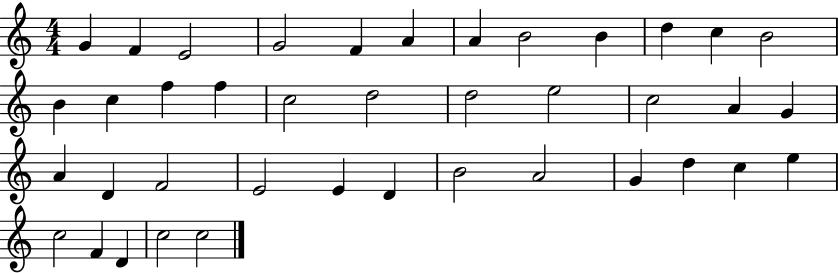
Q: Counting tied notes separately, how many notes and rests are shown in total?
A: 40